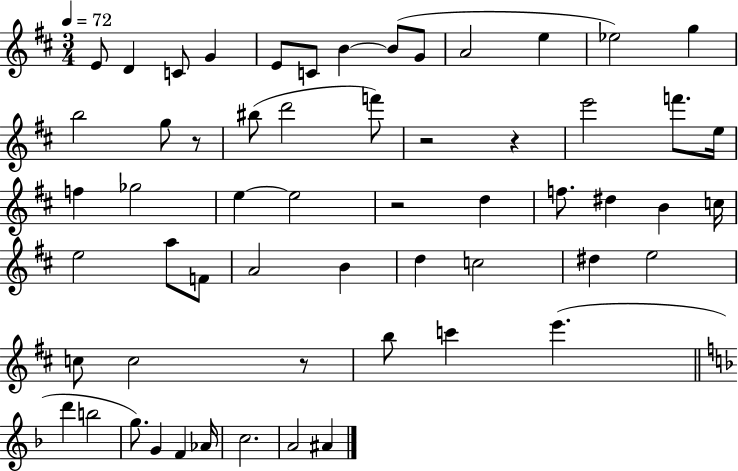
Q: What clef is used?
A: treble